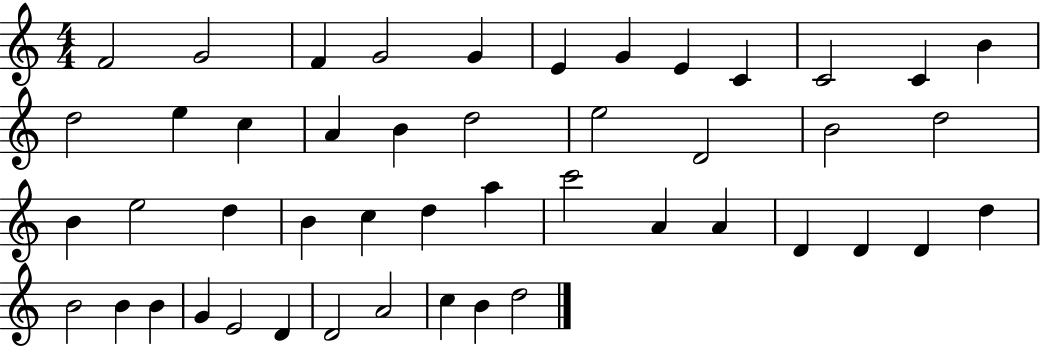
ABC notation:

X:1
T:
M:4/4
L:1/8
K:C
F4 G4 | F2 G4 G2 | E2 G2 E2 C2 | C4 C2 B2 |
d4 e2 c2 | A2 B2 d4 | e4 D4 | B4 d4 |
B2 e4 d2 | B2 c2 d2 a2 | c'4 A2 A2 | D2 D2 D2 d2 |
B4 B2 B2 | G2 E4 D2 | D4 A4 | c2 B2 d4 |]